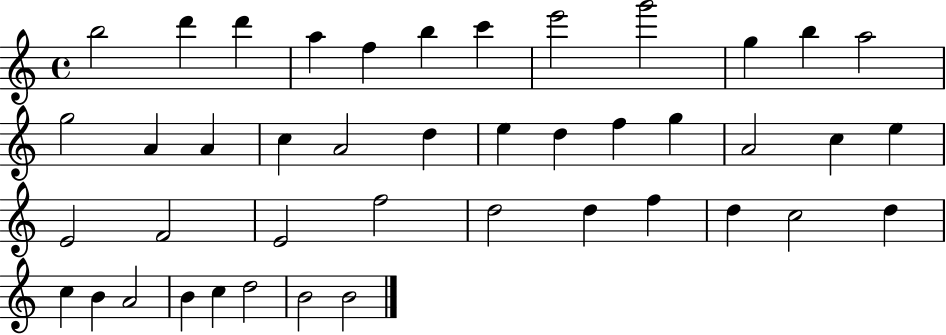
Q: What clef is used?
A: treble